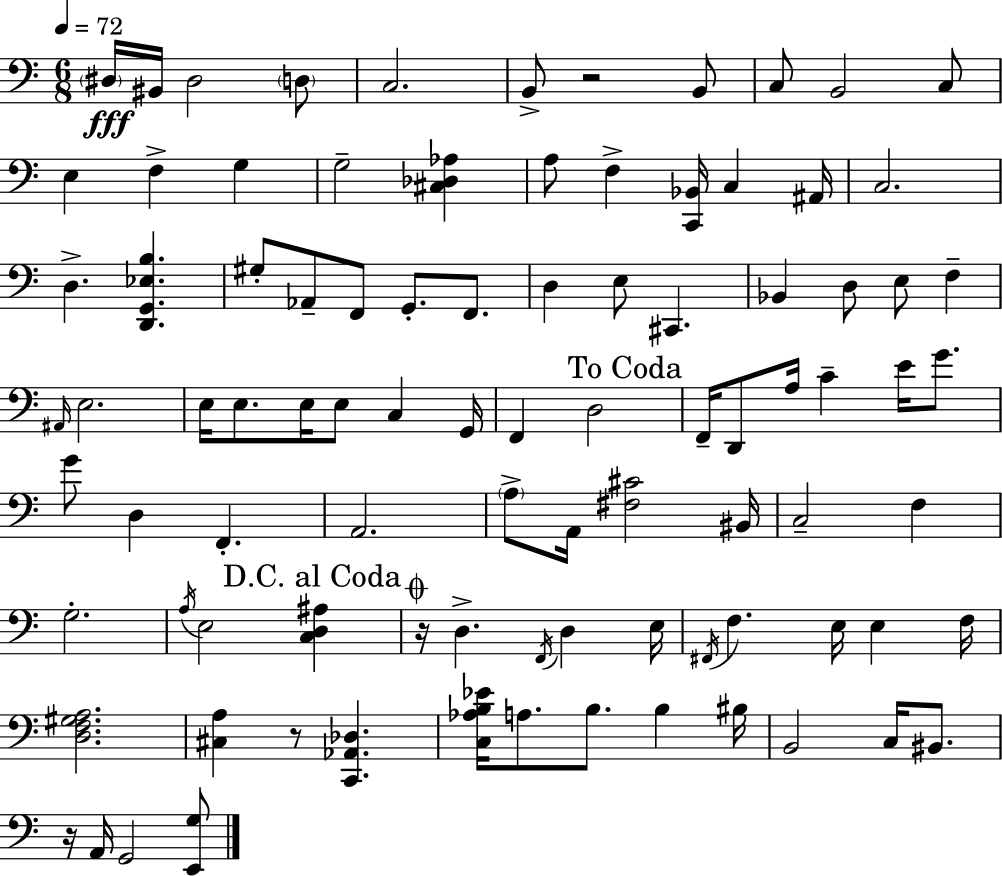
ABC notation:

X:1
T:
M:6/8
L:1/8
Q:1/4=72
K:C clef=bass
!fff!^D,/2 ^B,,/2 ^D,4 =D, | C,6 | !accent!B,, z4 B,, | C, B,,4 C, |
E,2 !accent!F,2 G,2 | !tenuto!G,4 [^C,_D,_A,]2 | A, !accent!F,2 [C,,_B,,]/2 C,2 ^A,,/2 | C,6 |
!accent!D,3 [D,,G,,_E,B,]3 | .^G, !tenuto!_A,, F,, .=G,,3/2 F,,3/2 | D,2 E, ^C,,3 | _B,,2 D, E, !tenuto!F,2 |
{^A,,/2} E,6 | E,/2 E,3/2 E,/2 E, C,2 G,,/2 | F,,2 D,4 "^To Coda"| !tenuto!F,,/2 D,, A,/2 !tenuto!C2 E/2 G3/2 |
G D,2 .F,,3 | A,,6 | !accent!A, A,,/2 [^F,^C]4 ^B,,/2 | !tenuto!C,4 F,2 |
.G,6 | {/A,/2} E,4 [C,D,^A,]2 "^D.C. al Coda"| !coda!z/2 !accent!D,3 {/F,,/2} D,2 E,/2 | {/^F,,/2} =F,3 E,/2 E,2 =F,/2 |
[D,F,^G,A,]6 | [^C,A,]2 z [=C,,_A,,_D,]3 | [C,_A,B,_E]/2 =A,3/2 B,3/2 B,2 ^B,/2 | B,,4 C,/2 ^B,,3/2 |
z/2 A,,/2 G,,4 [E,,G,] |]